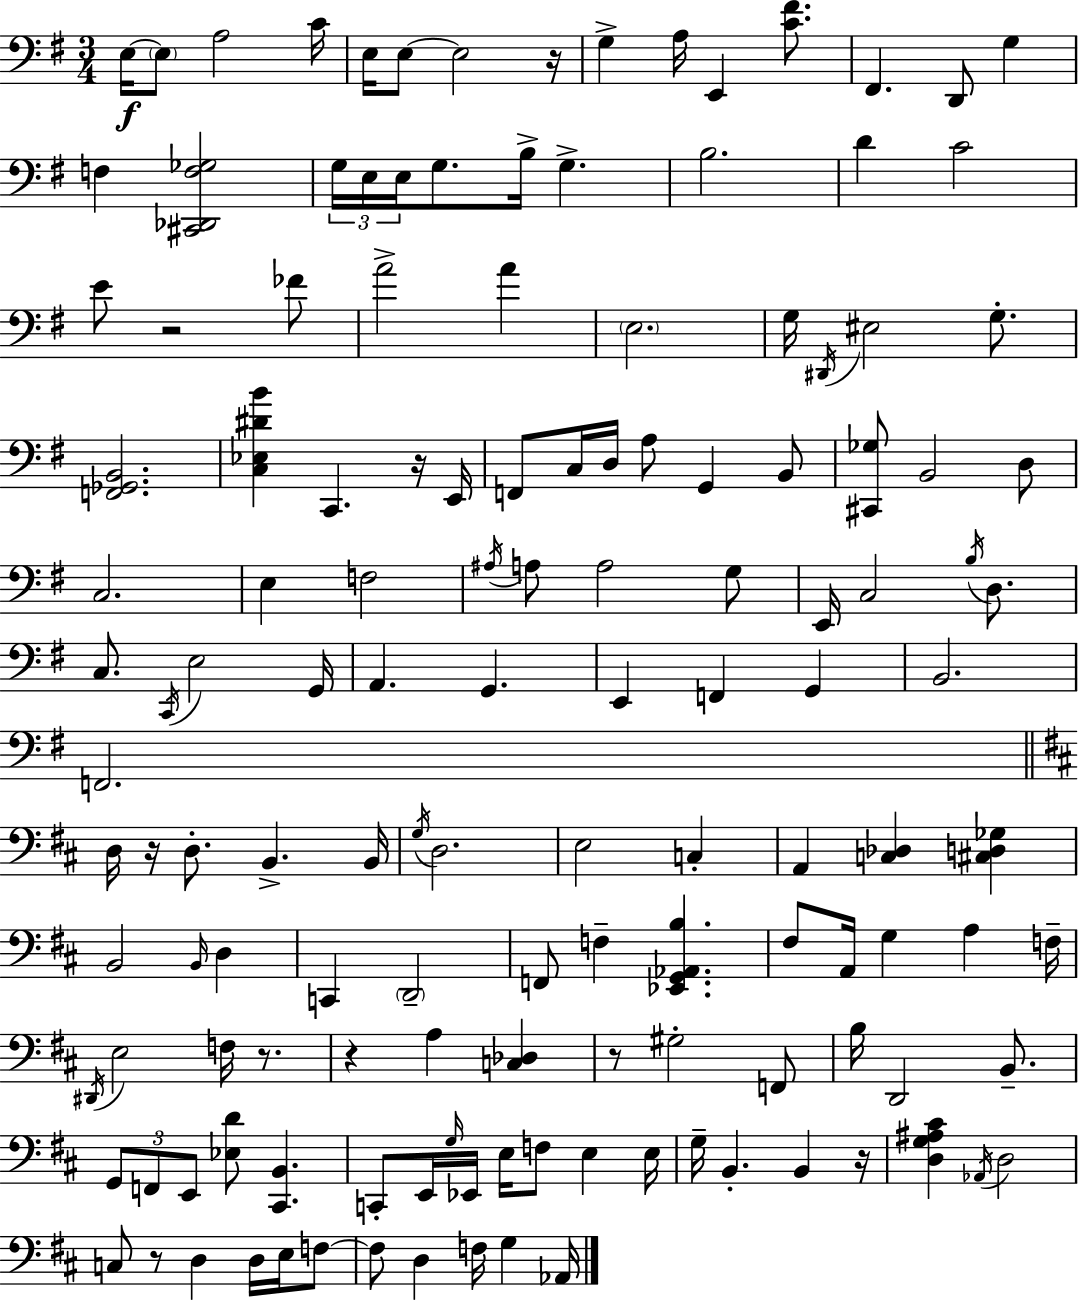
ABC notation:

X:1
T:
M:3/4
L:1/8
K:Em clef=bass
!f!E,/2- E, A,4 C/2 | E,/2 E,- E,4 z/2 | !accent!G,2 A,/2 E,,2 [CF]3/2 | F,,3 D,, G,2 |
=F,2 [^C,,_D,,=F,_G,]4 | (3G,/2 E,/2 E,/2 G,3/2 !accent!B,/2 !accent!G,3 | B,6 | D2 C4 |
E z4 _F | !accent!A4 A2 | E,6 | G,/2 {/^D,,/2} ^E,4 .G,3/2 |
[=F,,_G,,B,,]6 | [C,_E,^DB]2 C,,3 z/2 =E,,/2 | =F,, C,/2 D,/2 A, G,,2 B,, | [^C,,_G,] B,,4 D, |
C,6 | E,2 =F,4 | {/^A,/2} =A, =A,4 G, | E,,/2 C,4 {/B,/2} D,3/2 |
C,3/2 {/C,,/2} E,4 G,,/2 | A,,3 G,,3 | E,,2 =F,,2 G,,2 | B,,6 |
=F,,6 ||
K:Bm clef=bass
D,/2 z/2 .D,3/2 !accent!B,,3 B,,/2 | {/G,/2} D,6 | E,4 .=C,2 | A,,2 [=C,_D,]2 [^C,=D,_G,]2 |
B,,4 {B,,/2} D,2 | =C,,2 !tenuto!D,,4 | =F,, !tenuto!=F,2 [_E,,G,,_A,,B,]3 | F, A,,/2 G,2 A,2 !tenuto!=F,/2 |
{/^D,,/2} E,4 =F,/2 z3/2 | z2 A,2 [=C,_D,]2 | z .^G,4 =F,, | B,/2 D,,4 !tenuto!B,,3/2 |
(3G,, =F,, E,, [_E,D] [C,,B,,]3 | .=C,, E,,/2 {G,/2} _E,,/2 =E,/2 =F, =E,2 =E,/2 | !tenuto!G,/2 .B,,3 B,,2 z/2 | [D,G,^A,C]2 {/_A,,/2} D,4 |
=C, z D,2 D,/2 E,/2 =F,- | =F, D,2 =F,/2 G,2 _A,,/2 |]